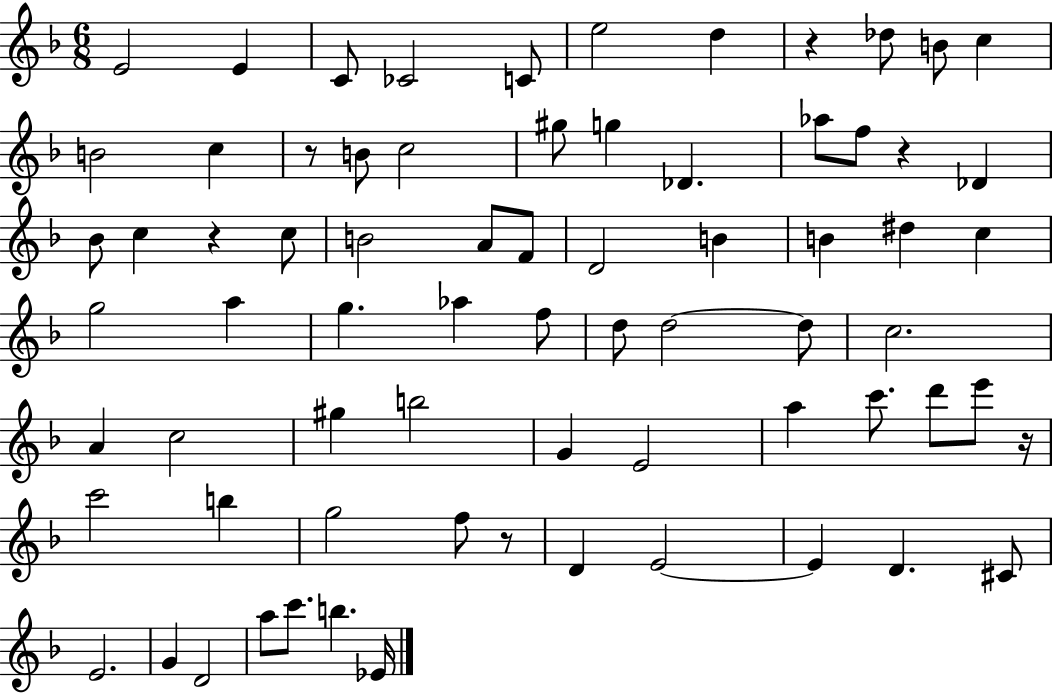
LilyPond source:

{
  \clef treble
  \numericTimeSignature
  \time 6/8
  \key f \major
  e'2 e'4 | c'8 ces'2 c'8 | e''2 d''4 | r4 des''8 b'8 c''4 | \break b'2 c''4 | r8 b'8 c''2 | gis''8 g''4 des'4. | aes''8 f''8 r4 des'4 | \break bes'8 c''4 r4 c''8 | b'2 a'8 f'8 | d'2 b'4 | b'4 dis''4 c''4 | \break g''2 a''4 | g''4. aes''4 f''8 | d''8 d''2~ d''8 | c''2. | \break a'4 c''2 | gis''4 b''2 | g'4 e'2 | a''4 c'''8. d'''8 e'''8 r16 | \break c'''2 b''4 | g''2 f''8 r8 | d'4 e'2~ | e'4 d'4. cis'8 | \break e'2. | g'4 d'2 | a''8 c'''8. b''4. ees'16 | \bar "|."
}